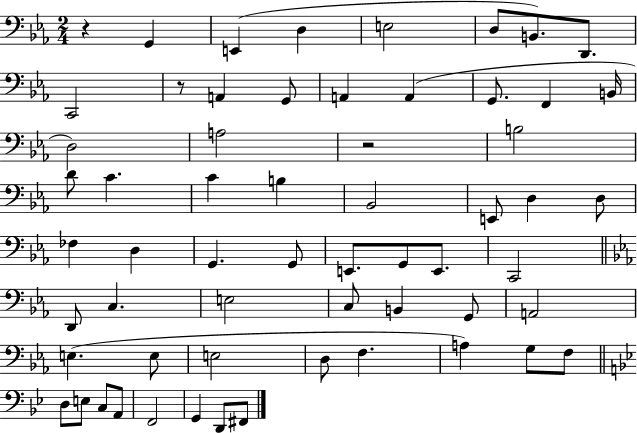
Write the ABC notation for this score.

X:1
T:
M:2/4
L:1/8
K:Eb clef=bass
z2 G,,2 | (=E,,2 D,2 | =E,4 | D, =B,,3/2) D,,3/2 |
C,,4 | z =A,,2 G,, | =A,,2 (=A,,2 | G,,3/2 F,,2 =B,,/2 |
D,4) | =A,4 | z4 | =B,4 |
D C3 | C2 =B,2 | B,,4 | =E,, D,2 D, |
_F,2 D,2 | G,,3 G,, | =E,,3/2 G,, =E,,3/2 | C,,4 ||
K:Eb clef=bass
D,, C,3 | =E,4 | C, =B,,2 G,, | =A,,4 |
(=E,3 =E, | =E,4 | D, F,3 | =A,2) G, F, ||
K:Gm clef=bass
D, =E, C, A,, | F,,4 | G,,2 D,, ^F,, |]